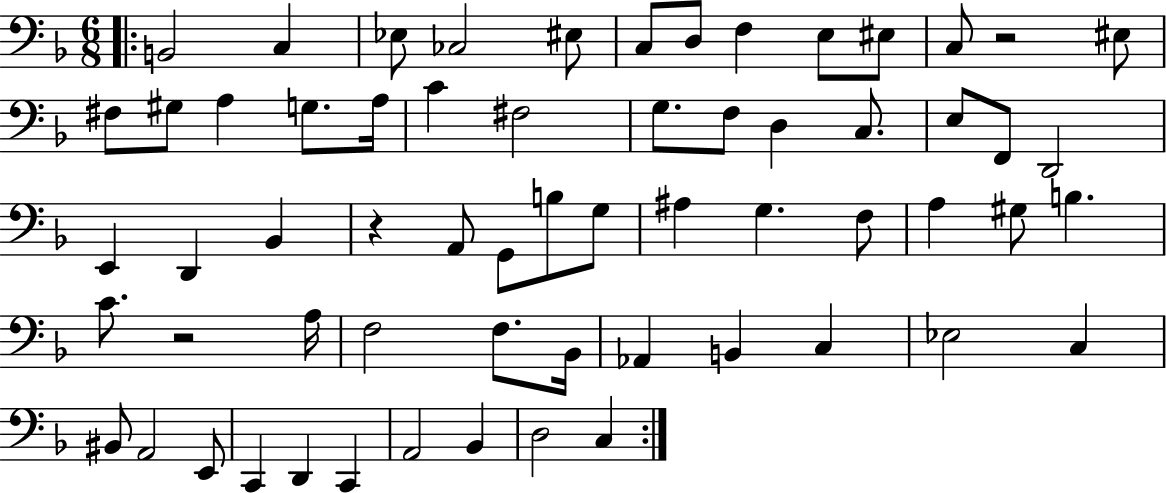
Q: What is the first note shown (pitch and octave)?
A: B2